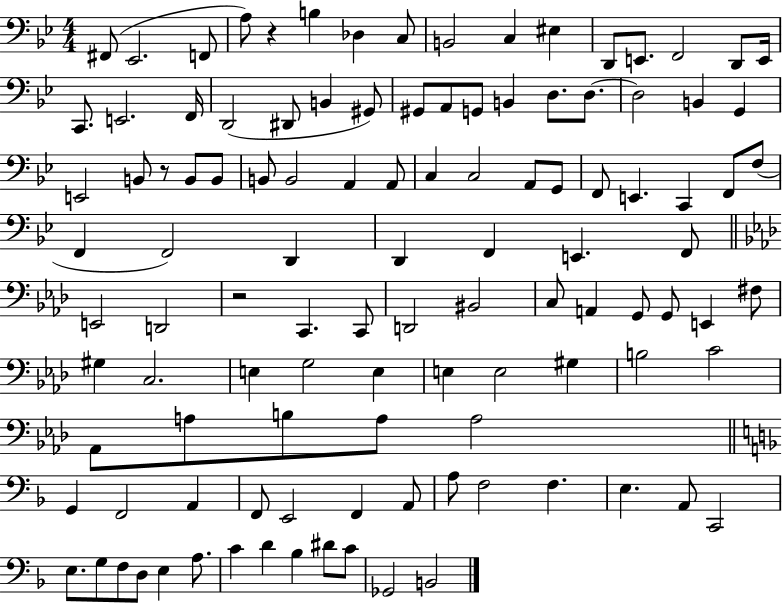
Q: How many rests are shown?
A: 3